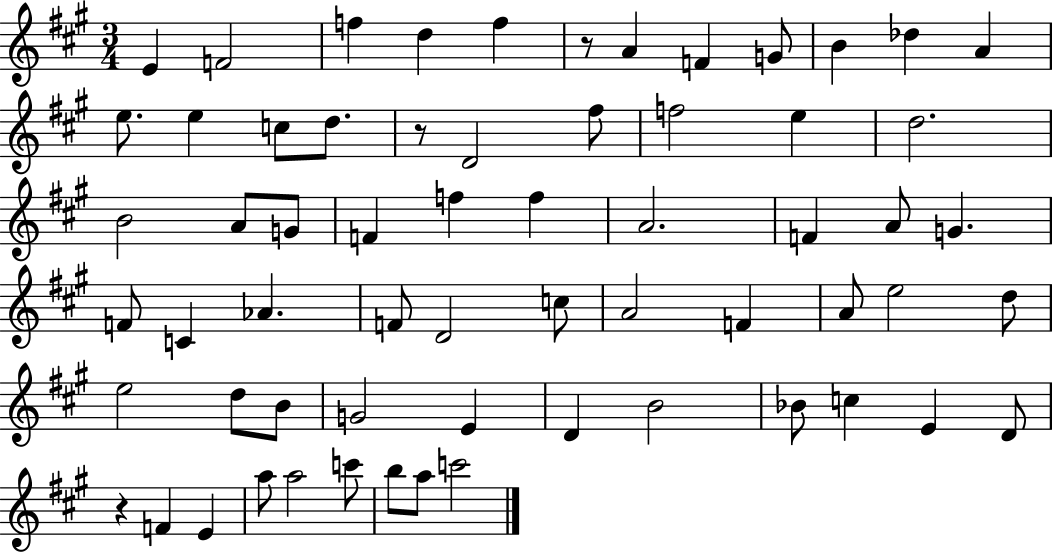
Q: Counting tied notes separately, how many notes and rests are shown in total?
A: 63